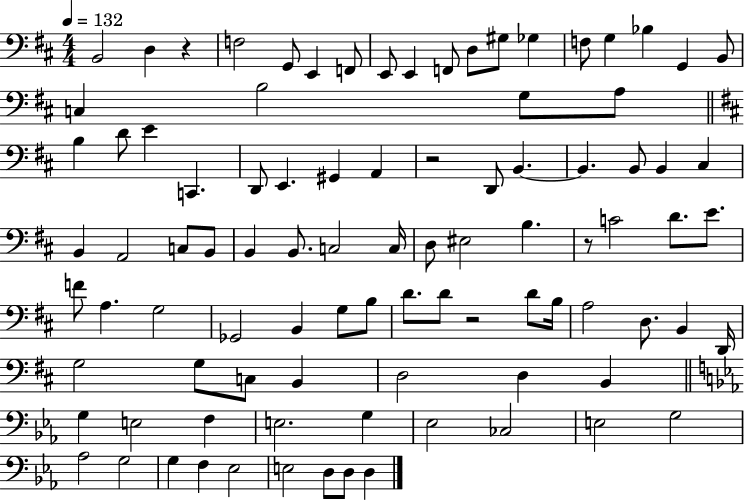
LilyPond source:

{
  \clef bass
  \numericTimeSignature
  \time 4/4
  \key d \major
  \tempo 4 = 132
  b,2 d4 r4 | f2 g,8 e,4 f,8 | e,8 e,4 f,8 d8 gis8 ges4 | f8 g4 bes4 g,4 b,8 | \break c4 b2 g8 a8 | \bar "||" \break \key d \major b4 d'8 e'4 c,4. | d,8 e,4. gis,4 a,4 | r2 d,8 b,4.~ | b,4. b,8 b,4 cis4 | \break b,4 a,2 c8 b,8 | b,4 b,8. c2 c16 | d8 eis2 b4. | r8 c'2 d'8. e'8. | \break f'8 a4. g2 | ges,2 b,4 g8 b8 | d'8. d'8 r2 d'8 b16 | a2 d8. b,4 d,16 | \break g2 g8 c8 b,4 | d2 d4 b,4 | \bar "||" \break \key ees \major g4 e2 f4 | e2. g4 | ees2 ces2 | e2 g2 | \break aes2 g2 | g4 f4 ees2 | e2 d8 d8 d4 | \bar "|."
}